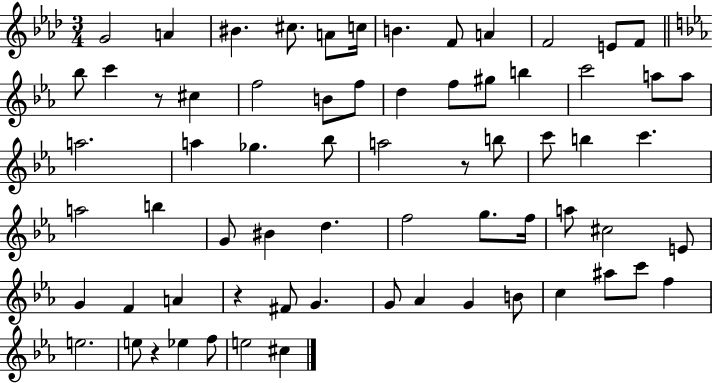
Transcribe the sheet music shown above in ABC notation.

X:1
T:
M:3/4
L:1/8
K:Ab
G4 =A2 | ^B3 ^c3/2 =A =c/2 | =B3 F =A2 | F4 =E F ||
K:Eb
b c'2 z ^c2 | f4 =B f | d2 f ^g =b2 | c'4 =a =a |
=a6 | =a2 _g3 b | =a4 z =b | c' =b2 c'3 |
=a4 =b2 | G ^B2 d3 | f4 g3/2 f/2 | =a ^c4 =E |
G2 F2 =A2 | z2 ^F G3 | G A2 G2 =B | c2 ^a c' f2 |
=e6 | =e z2 _e2 f | =e4 ^c2 |]